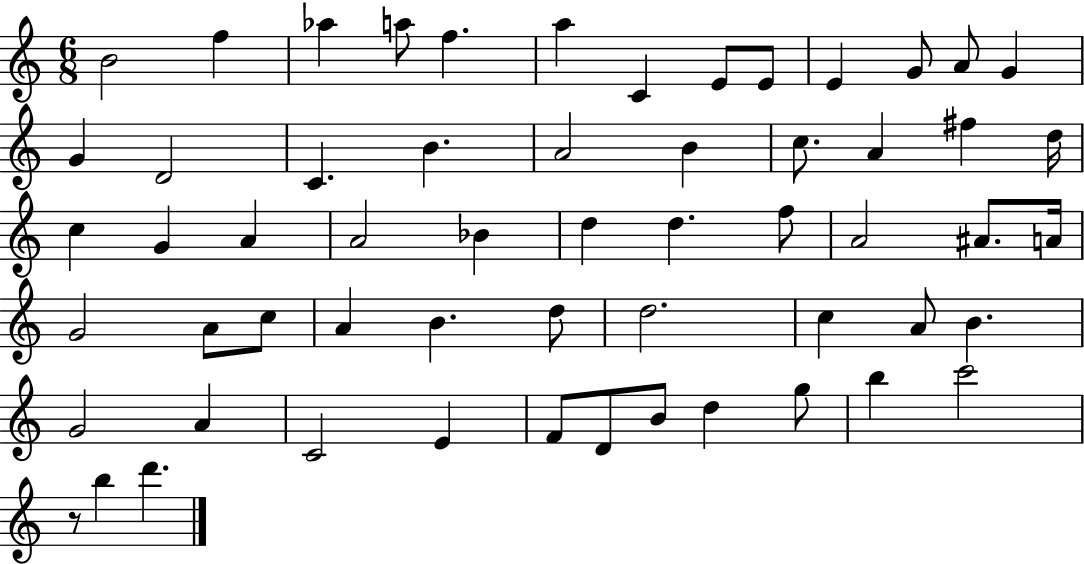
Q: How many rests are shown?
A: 1